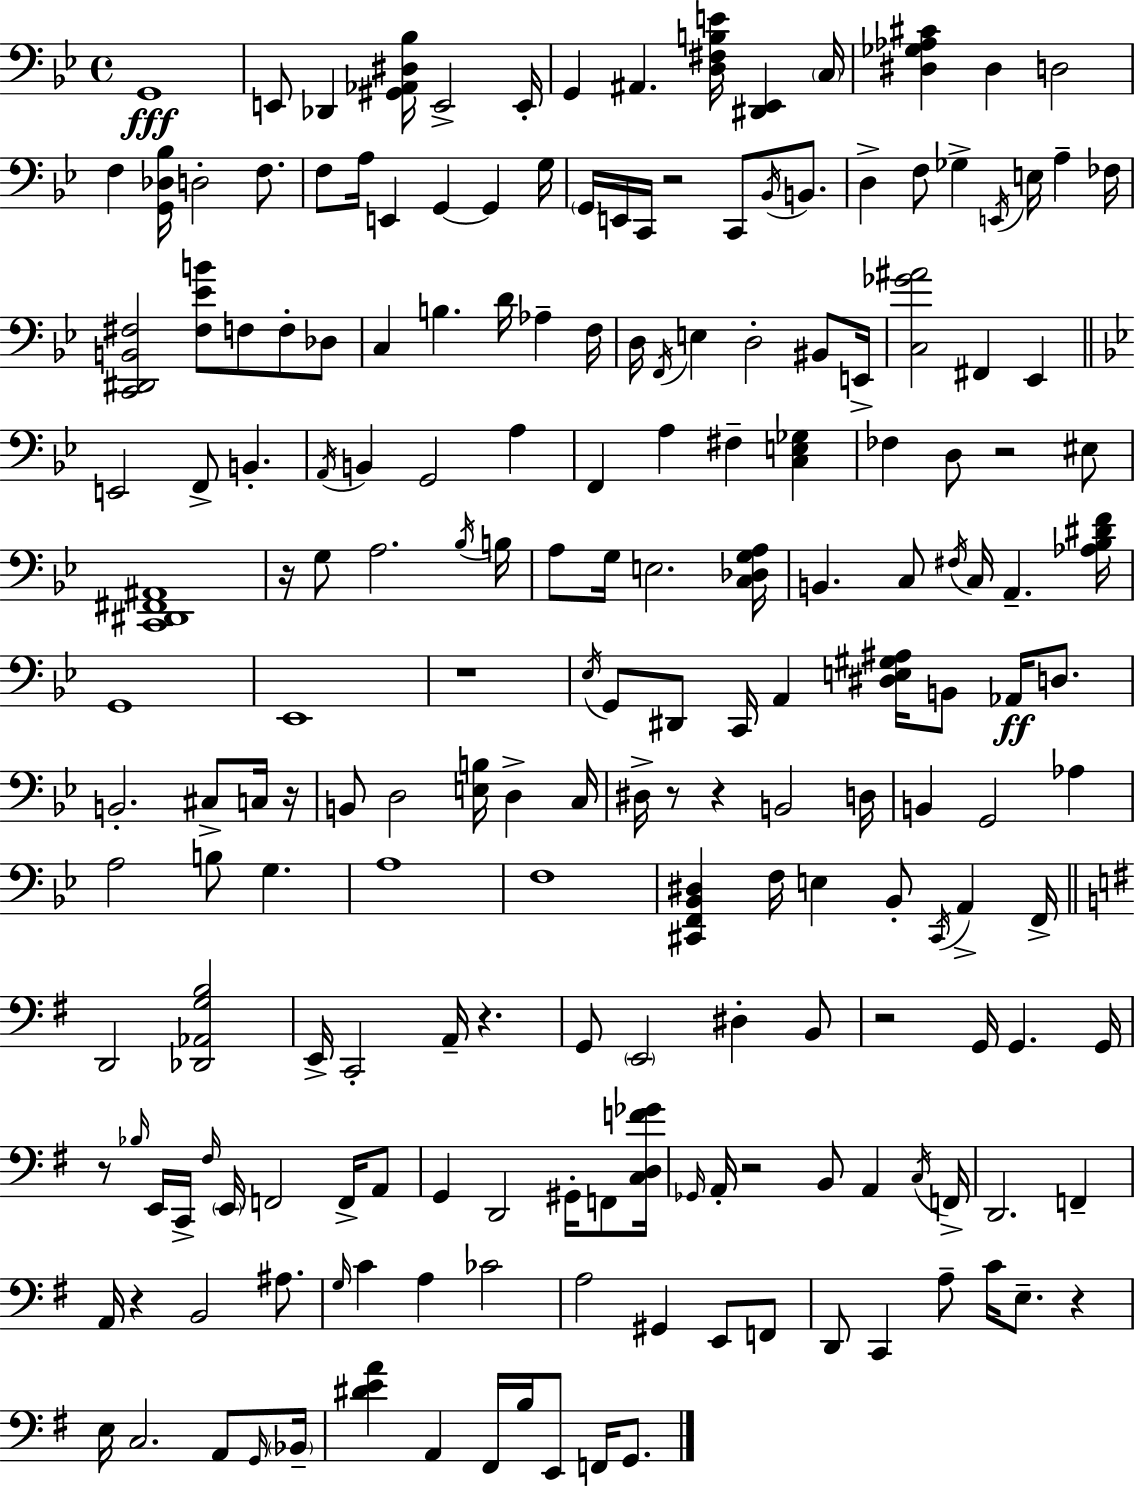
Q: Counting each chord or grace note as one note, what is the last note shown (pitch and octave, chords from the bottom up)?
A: G2